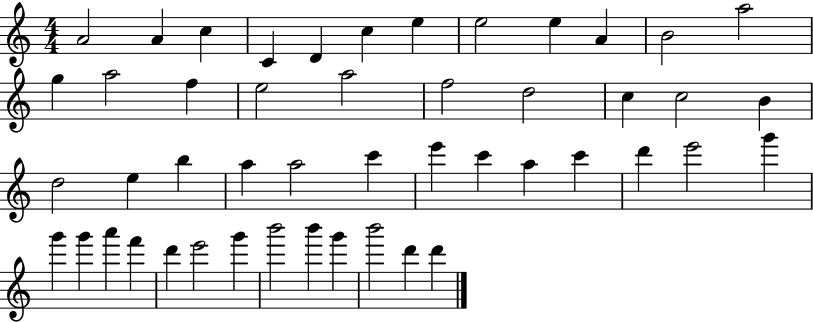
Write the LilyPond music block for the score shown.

{
  \clef treble
  \numericTimeSignature
  \time 4/4
  \key c \major
  a'2 a'4 c''4 | c'4 d'4 c''4 e''4 | e''2 e''4 a'4 | b'2 a''2 | \break g''4 a''2 f''4 | e''2 a''2 | f''2 d''2 | c''4 c''2 b'4 | \break d''2 e''4 b''4 | a''4 a''2 c'''4 | e'''4 c'''4 a''4 c'''4 | d'''4 e'''2 g'''4 | \break g'''4 g'''4 a'''4 f'''4 | d'''4 e'''2 g'''4 | b'''2 b'''4 g'''4 | b'''2 d'''4 d'''4 | \break \bar "|."
}